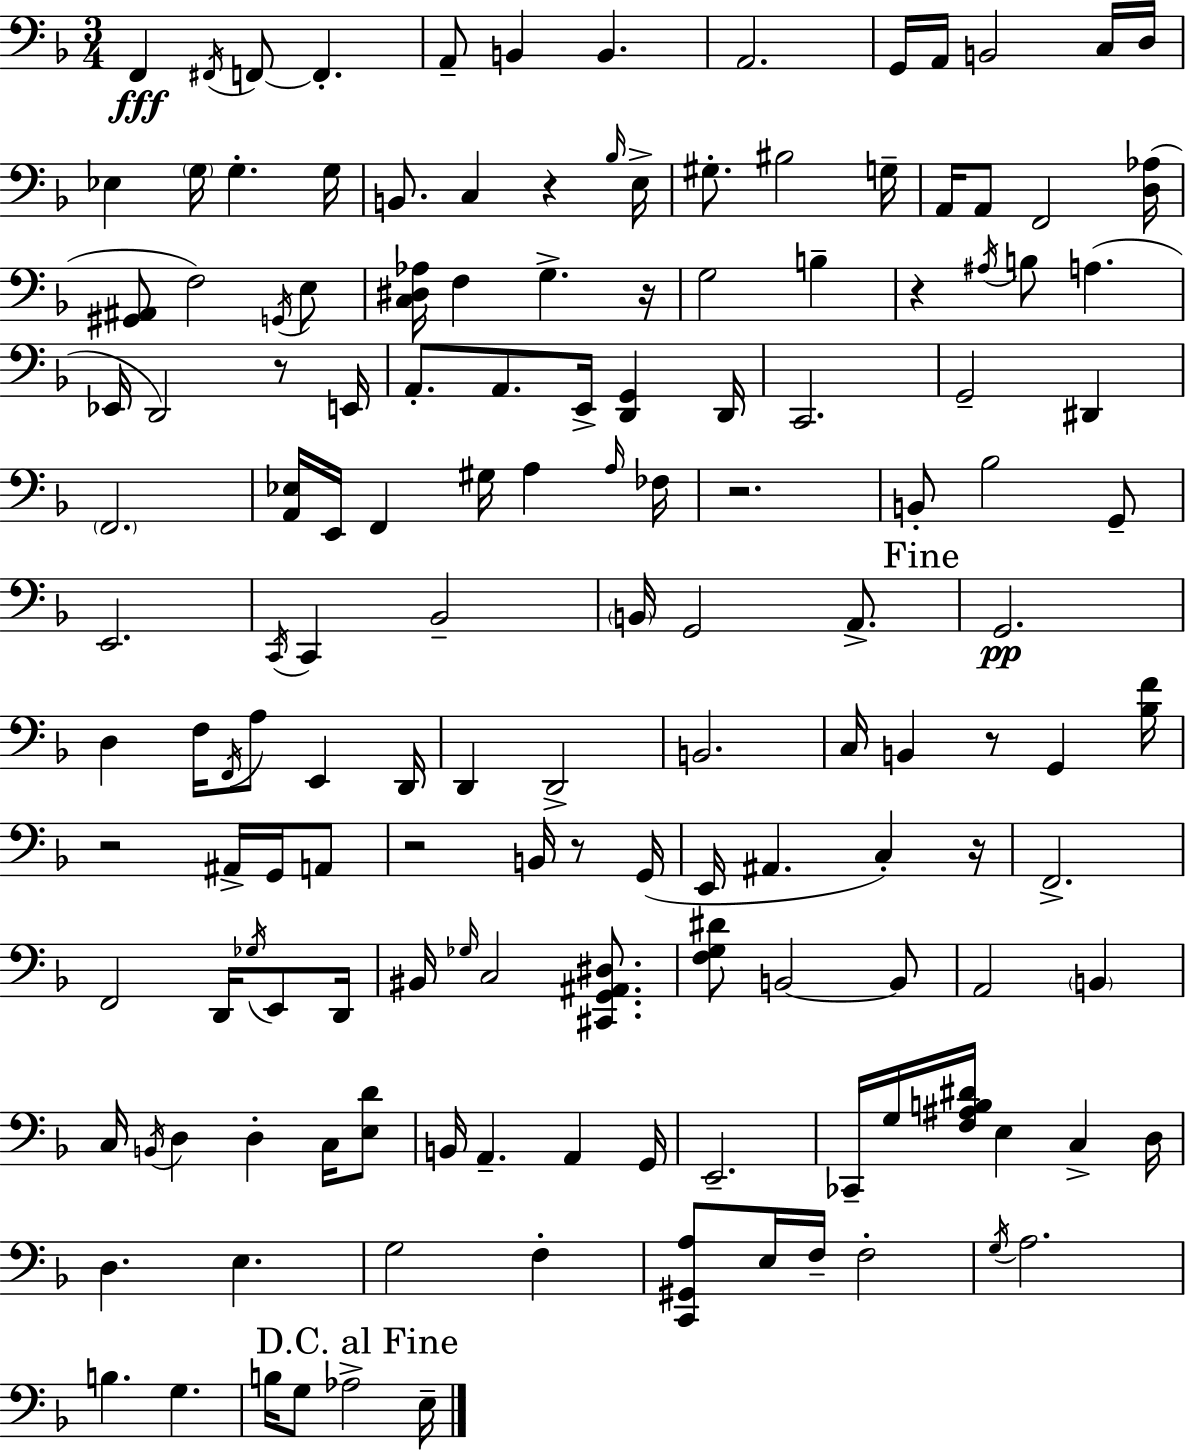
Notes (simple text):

F2/q {F#2/s} F2/e F2/q. A2/e B2/q B2/q. A2/h. G2/s A2/s B2/h C3/s D3/s Eb3/q G3/s G3/q. G3/s B2/e. C3/q R/q {Bb3/s} E3/s G#3/e. B#3/h G3/s A2/s A2/e F2/h [D3,Ab3]/s [G#2,A#2]/e F3/h {G2/s} E3/e [C3,D#3,Ab3]/s F3/q G3/q. R/s G3/h B3/q R/q {A#3/s} B3/e A3/q. Eb2/s D2/h R/e E2/s A2/e. A2/e. E2/s [D2,G2]/q D2/s C2/h. G2/h D#2/q F2/h. [A2,Eb3]/s E2/s F2/q G#3/s A3/q {A3/s} Fb3/s R/h. B2/e Bb3/h G2/e E2/h. {C2/s} C2/q Bb2/h B2/s G2/h A2/e. G2/h. D3/q F3/s {F2/s} A3/e E2/q D2/s D2/q D2/h B2/h. C3/s B2/q R/e G2/q [Bb3,F4]/s R/h A#2/s G2/s A2/e R/h B2/s R/e G2/s E2/s A#2/q. C3/q R/s F2/h. F2/h D2/s {Gb3/s} E2/e D2/s B#2/s {Gb3/s} C3/h [C#2,G2,A#2,D#3]/e. [F3,G3,D#4]/e B2/h B2/e A2/h B2/q C3/s {B2/s} D3/q D3/q C3/s [E3,D4]/e B2/s A2/q. A2/q G2/s E2/h. Cb2/s G3/s [F3,A#3,B3,D#4]/s E3/q C3/q D3/s D3/q. E3/q. G3/h F3/q [C2,G#2,A3]/e E3/s F3/s F3/h {G3/s} A3/h. B3/q. G3/q. B3/s G3/e Ab3/h E3/s